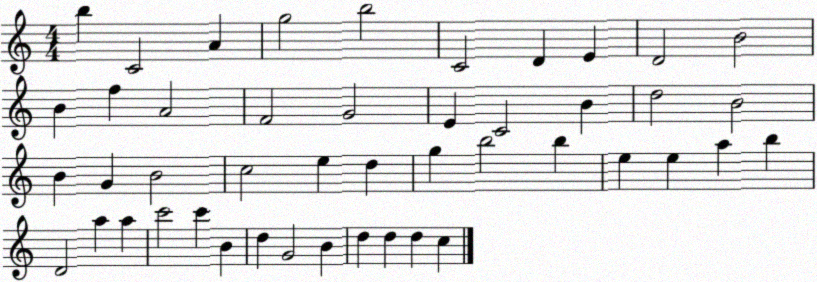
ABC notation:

X:1
T:
M:4/4
L:1/8
K:C
b2 C4 A2 | g4 b4 | C4 D2 E2 | D4 B4 |
B2 f2 A4 | F4 G4 | E2 C4 B2 | d4 B4 |
B2 G2 B4 | c4 e2 d2 | g2 b4 b2 | e2 e2 a2 b2 |
D4 a2 a2 | c'4 c'2 B2 | d2 G4 B2 | d2 d2 d2 c2 |]